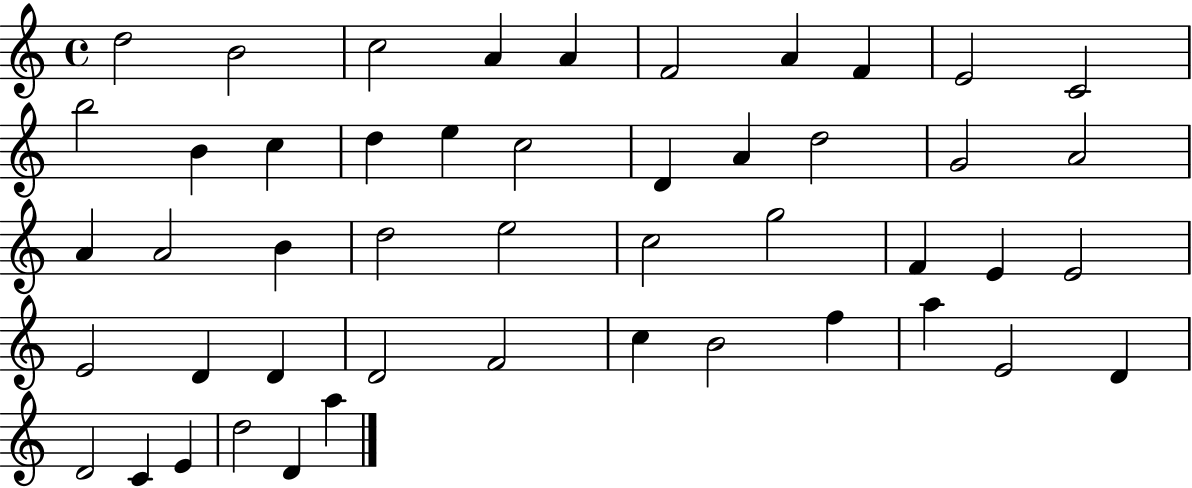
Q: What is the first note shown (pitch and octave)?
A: D5